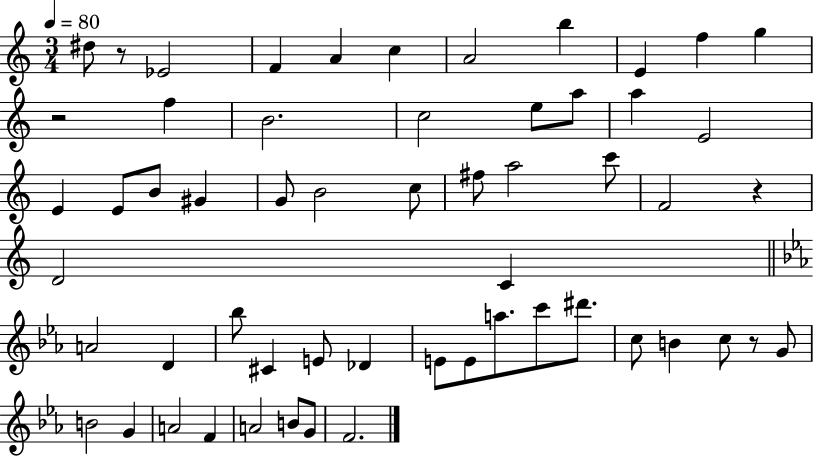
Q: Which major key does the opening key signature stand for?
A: C major